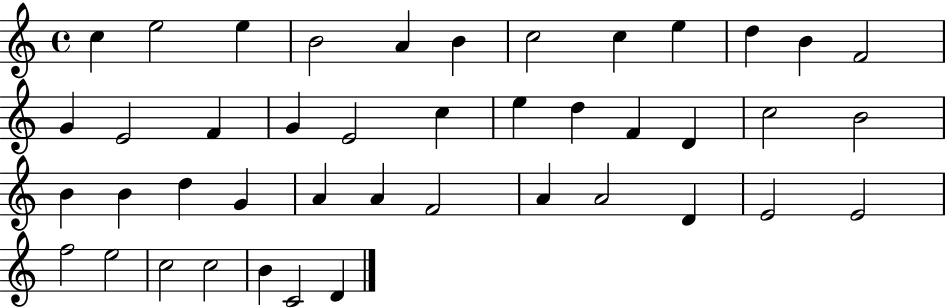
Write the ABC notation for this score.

X:1
T:
M:C
L:1/8
K:C
c2 e4 e2 | B4 A2 B2 | c4 c2 e2 | d2 B2 F4 |
G2 E4 F2 | G2 E4 c2 | e2 d2 F2 D2 | c4 B4 |
B2 B2 d2 G2 | A2 A2 F4 | A2 A4 D2 | E4 E4 |
f4 e4 | c4 c4 | B2 C4 D2 |]